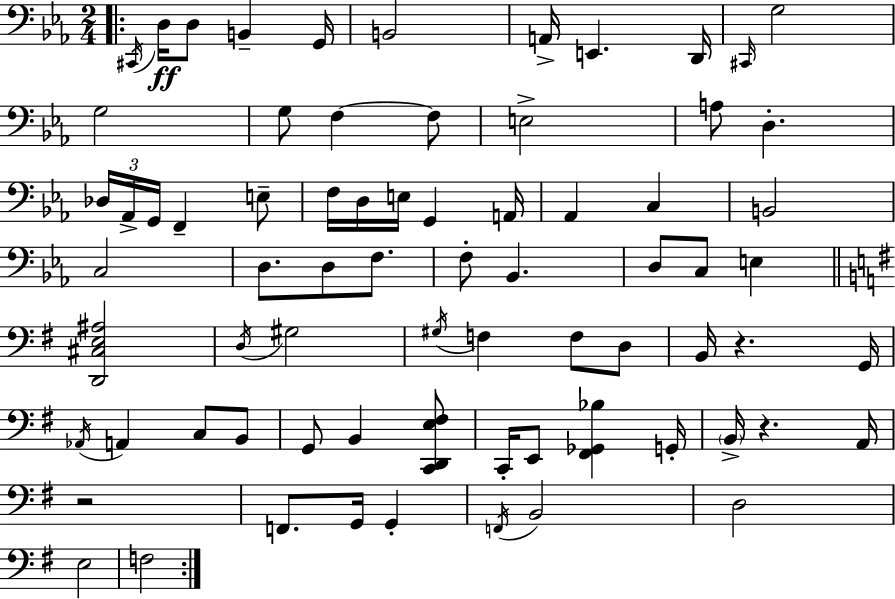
{
  \clef bass
  \numericTimeSignature
  \time 2/4
  \key c \minor
  \repeat volta 2 { \bar ".|:" \acciaccatura { cis,16 }\ff d16 d8 b,4-- g,16 | b,2 | a,16-> e,4. d,16 | \grace { cis,16 } g2 | \break g2 | g8 f4~ f8 | e2-> | a8 d4.-. | \break \tuplet 3/2 { des16 aes,16-> g,16 } f,4-- e8-- | f16 d16 e16 g,4 a,16 | aes,4 c4 | b,2 | \break c2 | d8. d8 f8. | f8-. bes,4. | d8 c8 e4 | \break \bar "||" \break \key g \major <d, cis e ais>2 | \acciaccatura { d16 } gis2 | \acciaccatura { gis16 } f4 f8 d8 | b,16 r4. g,16 | \break \acciaccatura { aes,16 } a,4 c8 b,8 | g,8 b,4 <c, d, e fis>8 | c,16-. e,8 <fis, ges, bes>4 g,16-. | \parenthesize b,16-> r4. a,16 | \break r2 | f,8. g,16 g,4-. | \acciaccatura { f,16 } b,2 | d2 | \break e2 | f2 | }
}